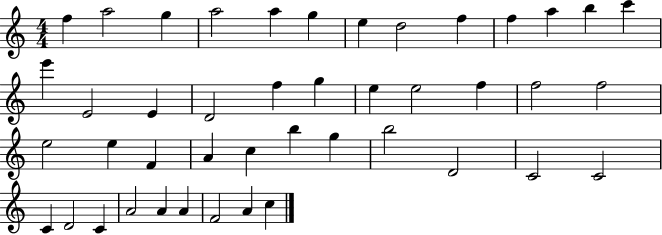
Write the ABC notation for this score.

X:1
T:
M:4/4
L:1/8
K:C
f2 a4 g2 | a4 a2 g2 | e2 d4 f2 | f2 a2 b2 c'2 |
e'2 E4 E2 | D4 f2 g2 | e2 e4 f2 | f4 f4 |
e4 e2 F2 | A2 c2 b2 g2 | b4 D4 | C4 C4 |
C2 D4 C2 | A4 A2 A2 | F4 A2 c2 |]